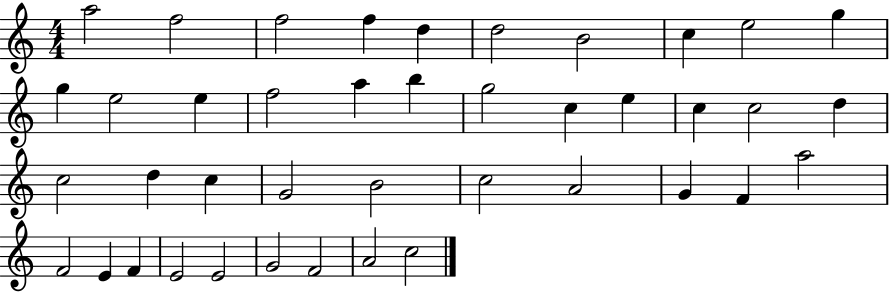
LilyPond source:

{
  \clef treble
  \numericTimeSignature
  \time 4/4
  \key c \major
  a''2 f''2 | f''2 f''4 d''4 | d''2 b'2 | c''4 e''2 g''4 | \break g''4 e''2 e''4 | f''2 a''4 b''4 | g''2 c''4 e''4 | c''4 c''2 d''4 | \break c''2 d''4 c''4 | g'2 b'2 | c''2 a'2 | g'4 f'4 a''2 | \break f'2 e'4 f'4 | e'2 e'2 | g'2 f'2 | a'2 c''2 | \break \bar "|."
}